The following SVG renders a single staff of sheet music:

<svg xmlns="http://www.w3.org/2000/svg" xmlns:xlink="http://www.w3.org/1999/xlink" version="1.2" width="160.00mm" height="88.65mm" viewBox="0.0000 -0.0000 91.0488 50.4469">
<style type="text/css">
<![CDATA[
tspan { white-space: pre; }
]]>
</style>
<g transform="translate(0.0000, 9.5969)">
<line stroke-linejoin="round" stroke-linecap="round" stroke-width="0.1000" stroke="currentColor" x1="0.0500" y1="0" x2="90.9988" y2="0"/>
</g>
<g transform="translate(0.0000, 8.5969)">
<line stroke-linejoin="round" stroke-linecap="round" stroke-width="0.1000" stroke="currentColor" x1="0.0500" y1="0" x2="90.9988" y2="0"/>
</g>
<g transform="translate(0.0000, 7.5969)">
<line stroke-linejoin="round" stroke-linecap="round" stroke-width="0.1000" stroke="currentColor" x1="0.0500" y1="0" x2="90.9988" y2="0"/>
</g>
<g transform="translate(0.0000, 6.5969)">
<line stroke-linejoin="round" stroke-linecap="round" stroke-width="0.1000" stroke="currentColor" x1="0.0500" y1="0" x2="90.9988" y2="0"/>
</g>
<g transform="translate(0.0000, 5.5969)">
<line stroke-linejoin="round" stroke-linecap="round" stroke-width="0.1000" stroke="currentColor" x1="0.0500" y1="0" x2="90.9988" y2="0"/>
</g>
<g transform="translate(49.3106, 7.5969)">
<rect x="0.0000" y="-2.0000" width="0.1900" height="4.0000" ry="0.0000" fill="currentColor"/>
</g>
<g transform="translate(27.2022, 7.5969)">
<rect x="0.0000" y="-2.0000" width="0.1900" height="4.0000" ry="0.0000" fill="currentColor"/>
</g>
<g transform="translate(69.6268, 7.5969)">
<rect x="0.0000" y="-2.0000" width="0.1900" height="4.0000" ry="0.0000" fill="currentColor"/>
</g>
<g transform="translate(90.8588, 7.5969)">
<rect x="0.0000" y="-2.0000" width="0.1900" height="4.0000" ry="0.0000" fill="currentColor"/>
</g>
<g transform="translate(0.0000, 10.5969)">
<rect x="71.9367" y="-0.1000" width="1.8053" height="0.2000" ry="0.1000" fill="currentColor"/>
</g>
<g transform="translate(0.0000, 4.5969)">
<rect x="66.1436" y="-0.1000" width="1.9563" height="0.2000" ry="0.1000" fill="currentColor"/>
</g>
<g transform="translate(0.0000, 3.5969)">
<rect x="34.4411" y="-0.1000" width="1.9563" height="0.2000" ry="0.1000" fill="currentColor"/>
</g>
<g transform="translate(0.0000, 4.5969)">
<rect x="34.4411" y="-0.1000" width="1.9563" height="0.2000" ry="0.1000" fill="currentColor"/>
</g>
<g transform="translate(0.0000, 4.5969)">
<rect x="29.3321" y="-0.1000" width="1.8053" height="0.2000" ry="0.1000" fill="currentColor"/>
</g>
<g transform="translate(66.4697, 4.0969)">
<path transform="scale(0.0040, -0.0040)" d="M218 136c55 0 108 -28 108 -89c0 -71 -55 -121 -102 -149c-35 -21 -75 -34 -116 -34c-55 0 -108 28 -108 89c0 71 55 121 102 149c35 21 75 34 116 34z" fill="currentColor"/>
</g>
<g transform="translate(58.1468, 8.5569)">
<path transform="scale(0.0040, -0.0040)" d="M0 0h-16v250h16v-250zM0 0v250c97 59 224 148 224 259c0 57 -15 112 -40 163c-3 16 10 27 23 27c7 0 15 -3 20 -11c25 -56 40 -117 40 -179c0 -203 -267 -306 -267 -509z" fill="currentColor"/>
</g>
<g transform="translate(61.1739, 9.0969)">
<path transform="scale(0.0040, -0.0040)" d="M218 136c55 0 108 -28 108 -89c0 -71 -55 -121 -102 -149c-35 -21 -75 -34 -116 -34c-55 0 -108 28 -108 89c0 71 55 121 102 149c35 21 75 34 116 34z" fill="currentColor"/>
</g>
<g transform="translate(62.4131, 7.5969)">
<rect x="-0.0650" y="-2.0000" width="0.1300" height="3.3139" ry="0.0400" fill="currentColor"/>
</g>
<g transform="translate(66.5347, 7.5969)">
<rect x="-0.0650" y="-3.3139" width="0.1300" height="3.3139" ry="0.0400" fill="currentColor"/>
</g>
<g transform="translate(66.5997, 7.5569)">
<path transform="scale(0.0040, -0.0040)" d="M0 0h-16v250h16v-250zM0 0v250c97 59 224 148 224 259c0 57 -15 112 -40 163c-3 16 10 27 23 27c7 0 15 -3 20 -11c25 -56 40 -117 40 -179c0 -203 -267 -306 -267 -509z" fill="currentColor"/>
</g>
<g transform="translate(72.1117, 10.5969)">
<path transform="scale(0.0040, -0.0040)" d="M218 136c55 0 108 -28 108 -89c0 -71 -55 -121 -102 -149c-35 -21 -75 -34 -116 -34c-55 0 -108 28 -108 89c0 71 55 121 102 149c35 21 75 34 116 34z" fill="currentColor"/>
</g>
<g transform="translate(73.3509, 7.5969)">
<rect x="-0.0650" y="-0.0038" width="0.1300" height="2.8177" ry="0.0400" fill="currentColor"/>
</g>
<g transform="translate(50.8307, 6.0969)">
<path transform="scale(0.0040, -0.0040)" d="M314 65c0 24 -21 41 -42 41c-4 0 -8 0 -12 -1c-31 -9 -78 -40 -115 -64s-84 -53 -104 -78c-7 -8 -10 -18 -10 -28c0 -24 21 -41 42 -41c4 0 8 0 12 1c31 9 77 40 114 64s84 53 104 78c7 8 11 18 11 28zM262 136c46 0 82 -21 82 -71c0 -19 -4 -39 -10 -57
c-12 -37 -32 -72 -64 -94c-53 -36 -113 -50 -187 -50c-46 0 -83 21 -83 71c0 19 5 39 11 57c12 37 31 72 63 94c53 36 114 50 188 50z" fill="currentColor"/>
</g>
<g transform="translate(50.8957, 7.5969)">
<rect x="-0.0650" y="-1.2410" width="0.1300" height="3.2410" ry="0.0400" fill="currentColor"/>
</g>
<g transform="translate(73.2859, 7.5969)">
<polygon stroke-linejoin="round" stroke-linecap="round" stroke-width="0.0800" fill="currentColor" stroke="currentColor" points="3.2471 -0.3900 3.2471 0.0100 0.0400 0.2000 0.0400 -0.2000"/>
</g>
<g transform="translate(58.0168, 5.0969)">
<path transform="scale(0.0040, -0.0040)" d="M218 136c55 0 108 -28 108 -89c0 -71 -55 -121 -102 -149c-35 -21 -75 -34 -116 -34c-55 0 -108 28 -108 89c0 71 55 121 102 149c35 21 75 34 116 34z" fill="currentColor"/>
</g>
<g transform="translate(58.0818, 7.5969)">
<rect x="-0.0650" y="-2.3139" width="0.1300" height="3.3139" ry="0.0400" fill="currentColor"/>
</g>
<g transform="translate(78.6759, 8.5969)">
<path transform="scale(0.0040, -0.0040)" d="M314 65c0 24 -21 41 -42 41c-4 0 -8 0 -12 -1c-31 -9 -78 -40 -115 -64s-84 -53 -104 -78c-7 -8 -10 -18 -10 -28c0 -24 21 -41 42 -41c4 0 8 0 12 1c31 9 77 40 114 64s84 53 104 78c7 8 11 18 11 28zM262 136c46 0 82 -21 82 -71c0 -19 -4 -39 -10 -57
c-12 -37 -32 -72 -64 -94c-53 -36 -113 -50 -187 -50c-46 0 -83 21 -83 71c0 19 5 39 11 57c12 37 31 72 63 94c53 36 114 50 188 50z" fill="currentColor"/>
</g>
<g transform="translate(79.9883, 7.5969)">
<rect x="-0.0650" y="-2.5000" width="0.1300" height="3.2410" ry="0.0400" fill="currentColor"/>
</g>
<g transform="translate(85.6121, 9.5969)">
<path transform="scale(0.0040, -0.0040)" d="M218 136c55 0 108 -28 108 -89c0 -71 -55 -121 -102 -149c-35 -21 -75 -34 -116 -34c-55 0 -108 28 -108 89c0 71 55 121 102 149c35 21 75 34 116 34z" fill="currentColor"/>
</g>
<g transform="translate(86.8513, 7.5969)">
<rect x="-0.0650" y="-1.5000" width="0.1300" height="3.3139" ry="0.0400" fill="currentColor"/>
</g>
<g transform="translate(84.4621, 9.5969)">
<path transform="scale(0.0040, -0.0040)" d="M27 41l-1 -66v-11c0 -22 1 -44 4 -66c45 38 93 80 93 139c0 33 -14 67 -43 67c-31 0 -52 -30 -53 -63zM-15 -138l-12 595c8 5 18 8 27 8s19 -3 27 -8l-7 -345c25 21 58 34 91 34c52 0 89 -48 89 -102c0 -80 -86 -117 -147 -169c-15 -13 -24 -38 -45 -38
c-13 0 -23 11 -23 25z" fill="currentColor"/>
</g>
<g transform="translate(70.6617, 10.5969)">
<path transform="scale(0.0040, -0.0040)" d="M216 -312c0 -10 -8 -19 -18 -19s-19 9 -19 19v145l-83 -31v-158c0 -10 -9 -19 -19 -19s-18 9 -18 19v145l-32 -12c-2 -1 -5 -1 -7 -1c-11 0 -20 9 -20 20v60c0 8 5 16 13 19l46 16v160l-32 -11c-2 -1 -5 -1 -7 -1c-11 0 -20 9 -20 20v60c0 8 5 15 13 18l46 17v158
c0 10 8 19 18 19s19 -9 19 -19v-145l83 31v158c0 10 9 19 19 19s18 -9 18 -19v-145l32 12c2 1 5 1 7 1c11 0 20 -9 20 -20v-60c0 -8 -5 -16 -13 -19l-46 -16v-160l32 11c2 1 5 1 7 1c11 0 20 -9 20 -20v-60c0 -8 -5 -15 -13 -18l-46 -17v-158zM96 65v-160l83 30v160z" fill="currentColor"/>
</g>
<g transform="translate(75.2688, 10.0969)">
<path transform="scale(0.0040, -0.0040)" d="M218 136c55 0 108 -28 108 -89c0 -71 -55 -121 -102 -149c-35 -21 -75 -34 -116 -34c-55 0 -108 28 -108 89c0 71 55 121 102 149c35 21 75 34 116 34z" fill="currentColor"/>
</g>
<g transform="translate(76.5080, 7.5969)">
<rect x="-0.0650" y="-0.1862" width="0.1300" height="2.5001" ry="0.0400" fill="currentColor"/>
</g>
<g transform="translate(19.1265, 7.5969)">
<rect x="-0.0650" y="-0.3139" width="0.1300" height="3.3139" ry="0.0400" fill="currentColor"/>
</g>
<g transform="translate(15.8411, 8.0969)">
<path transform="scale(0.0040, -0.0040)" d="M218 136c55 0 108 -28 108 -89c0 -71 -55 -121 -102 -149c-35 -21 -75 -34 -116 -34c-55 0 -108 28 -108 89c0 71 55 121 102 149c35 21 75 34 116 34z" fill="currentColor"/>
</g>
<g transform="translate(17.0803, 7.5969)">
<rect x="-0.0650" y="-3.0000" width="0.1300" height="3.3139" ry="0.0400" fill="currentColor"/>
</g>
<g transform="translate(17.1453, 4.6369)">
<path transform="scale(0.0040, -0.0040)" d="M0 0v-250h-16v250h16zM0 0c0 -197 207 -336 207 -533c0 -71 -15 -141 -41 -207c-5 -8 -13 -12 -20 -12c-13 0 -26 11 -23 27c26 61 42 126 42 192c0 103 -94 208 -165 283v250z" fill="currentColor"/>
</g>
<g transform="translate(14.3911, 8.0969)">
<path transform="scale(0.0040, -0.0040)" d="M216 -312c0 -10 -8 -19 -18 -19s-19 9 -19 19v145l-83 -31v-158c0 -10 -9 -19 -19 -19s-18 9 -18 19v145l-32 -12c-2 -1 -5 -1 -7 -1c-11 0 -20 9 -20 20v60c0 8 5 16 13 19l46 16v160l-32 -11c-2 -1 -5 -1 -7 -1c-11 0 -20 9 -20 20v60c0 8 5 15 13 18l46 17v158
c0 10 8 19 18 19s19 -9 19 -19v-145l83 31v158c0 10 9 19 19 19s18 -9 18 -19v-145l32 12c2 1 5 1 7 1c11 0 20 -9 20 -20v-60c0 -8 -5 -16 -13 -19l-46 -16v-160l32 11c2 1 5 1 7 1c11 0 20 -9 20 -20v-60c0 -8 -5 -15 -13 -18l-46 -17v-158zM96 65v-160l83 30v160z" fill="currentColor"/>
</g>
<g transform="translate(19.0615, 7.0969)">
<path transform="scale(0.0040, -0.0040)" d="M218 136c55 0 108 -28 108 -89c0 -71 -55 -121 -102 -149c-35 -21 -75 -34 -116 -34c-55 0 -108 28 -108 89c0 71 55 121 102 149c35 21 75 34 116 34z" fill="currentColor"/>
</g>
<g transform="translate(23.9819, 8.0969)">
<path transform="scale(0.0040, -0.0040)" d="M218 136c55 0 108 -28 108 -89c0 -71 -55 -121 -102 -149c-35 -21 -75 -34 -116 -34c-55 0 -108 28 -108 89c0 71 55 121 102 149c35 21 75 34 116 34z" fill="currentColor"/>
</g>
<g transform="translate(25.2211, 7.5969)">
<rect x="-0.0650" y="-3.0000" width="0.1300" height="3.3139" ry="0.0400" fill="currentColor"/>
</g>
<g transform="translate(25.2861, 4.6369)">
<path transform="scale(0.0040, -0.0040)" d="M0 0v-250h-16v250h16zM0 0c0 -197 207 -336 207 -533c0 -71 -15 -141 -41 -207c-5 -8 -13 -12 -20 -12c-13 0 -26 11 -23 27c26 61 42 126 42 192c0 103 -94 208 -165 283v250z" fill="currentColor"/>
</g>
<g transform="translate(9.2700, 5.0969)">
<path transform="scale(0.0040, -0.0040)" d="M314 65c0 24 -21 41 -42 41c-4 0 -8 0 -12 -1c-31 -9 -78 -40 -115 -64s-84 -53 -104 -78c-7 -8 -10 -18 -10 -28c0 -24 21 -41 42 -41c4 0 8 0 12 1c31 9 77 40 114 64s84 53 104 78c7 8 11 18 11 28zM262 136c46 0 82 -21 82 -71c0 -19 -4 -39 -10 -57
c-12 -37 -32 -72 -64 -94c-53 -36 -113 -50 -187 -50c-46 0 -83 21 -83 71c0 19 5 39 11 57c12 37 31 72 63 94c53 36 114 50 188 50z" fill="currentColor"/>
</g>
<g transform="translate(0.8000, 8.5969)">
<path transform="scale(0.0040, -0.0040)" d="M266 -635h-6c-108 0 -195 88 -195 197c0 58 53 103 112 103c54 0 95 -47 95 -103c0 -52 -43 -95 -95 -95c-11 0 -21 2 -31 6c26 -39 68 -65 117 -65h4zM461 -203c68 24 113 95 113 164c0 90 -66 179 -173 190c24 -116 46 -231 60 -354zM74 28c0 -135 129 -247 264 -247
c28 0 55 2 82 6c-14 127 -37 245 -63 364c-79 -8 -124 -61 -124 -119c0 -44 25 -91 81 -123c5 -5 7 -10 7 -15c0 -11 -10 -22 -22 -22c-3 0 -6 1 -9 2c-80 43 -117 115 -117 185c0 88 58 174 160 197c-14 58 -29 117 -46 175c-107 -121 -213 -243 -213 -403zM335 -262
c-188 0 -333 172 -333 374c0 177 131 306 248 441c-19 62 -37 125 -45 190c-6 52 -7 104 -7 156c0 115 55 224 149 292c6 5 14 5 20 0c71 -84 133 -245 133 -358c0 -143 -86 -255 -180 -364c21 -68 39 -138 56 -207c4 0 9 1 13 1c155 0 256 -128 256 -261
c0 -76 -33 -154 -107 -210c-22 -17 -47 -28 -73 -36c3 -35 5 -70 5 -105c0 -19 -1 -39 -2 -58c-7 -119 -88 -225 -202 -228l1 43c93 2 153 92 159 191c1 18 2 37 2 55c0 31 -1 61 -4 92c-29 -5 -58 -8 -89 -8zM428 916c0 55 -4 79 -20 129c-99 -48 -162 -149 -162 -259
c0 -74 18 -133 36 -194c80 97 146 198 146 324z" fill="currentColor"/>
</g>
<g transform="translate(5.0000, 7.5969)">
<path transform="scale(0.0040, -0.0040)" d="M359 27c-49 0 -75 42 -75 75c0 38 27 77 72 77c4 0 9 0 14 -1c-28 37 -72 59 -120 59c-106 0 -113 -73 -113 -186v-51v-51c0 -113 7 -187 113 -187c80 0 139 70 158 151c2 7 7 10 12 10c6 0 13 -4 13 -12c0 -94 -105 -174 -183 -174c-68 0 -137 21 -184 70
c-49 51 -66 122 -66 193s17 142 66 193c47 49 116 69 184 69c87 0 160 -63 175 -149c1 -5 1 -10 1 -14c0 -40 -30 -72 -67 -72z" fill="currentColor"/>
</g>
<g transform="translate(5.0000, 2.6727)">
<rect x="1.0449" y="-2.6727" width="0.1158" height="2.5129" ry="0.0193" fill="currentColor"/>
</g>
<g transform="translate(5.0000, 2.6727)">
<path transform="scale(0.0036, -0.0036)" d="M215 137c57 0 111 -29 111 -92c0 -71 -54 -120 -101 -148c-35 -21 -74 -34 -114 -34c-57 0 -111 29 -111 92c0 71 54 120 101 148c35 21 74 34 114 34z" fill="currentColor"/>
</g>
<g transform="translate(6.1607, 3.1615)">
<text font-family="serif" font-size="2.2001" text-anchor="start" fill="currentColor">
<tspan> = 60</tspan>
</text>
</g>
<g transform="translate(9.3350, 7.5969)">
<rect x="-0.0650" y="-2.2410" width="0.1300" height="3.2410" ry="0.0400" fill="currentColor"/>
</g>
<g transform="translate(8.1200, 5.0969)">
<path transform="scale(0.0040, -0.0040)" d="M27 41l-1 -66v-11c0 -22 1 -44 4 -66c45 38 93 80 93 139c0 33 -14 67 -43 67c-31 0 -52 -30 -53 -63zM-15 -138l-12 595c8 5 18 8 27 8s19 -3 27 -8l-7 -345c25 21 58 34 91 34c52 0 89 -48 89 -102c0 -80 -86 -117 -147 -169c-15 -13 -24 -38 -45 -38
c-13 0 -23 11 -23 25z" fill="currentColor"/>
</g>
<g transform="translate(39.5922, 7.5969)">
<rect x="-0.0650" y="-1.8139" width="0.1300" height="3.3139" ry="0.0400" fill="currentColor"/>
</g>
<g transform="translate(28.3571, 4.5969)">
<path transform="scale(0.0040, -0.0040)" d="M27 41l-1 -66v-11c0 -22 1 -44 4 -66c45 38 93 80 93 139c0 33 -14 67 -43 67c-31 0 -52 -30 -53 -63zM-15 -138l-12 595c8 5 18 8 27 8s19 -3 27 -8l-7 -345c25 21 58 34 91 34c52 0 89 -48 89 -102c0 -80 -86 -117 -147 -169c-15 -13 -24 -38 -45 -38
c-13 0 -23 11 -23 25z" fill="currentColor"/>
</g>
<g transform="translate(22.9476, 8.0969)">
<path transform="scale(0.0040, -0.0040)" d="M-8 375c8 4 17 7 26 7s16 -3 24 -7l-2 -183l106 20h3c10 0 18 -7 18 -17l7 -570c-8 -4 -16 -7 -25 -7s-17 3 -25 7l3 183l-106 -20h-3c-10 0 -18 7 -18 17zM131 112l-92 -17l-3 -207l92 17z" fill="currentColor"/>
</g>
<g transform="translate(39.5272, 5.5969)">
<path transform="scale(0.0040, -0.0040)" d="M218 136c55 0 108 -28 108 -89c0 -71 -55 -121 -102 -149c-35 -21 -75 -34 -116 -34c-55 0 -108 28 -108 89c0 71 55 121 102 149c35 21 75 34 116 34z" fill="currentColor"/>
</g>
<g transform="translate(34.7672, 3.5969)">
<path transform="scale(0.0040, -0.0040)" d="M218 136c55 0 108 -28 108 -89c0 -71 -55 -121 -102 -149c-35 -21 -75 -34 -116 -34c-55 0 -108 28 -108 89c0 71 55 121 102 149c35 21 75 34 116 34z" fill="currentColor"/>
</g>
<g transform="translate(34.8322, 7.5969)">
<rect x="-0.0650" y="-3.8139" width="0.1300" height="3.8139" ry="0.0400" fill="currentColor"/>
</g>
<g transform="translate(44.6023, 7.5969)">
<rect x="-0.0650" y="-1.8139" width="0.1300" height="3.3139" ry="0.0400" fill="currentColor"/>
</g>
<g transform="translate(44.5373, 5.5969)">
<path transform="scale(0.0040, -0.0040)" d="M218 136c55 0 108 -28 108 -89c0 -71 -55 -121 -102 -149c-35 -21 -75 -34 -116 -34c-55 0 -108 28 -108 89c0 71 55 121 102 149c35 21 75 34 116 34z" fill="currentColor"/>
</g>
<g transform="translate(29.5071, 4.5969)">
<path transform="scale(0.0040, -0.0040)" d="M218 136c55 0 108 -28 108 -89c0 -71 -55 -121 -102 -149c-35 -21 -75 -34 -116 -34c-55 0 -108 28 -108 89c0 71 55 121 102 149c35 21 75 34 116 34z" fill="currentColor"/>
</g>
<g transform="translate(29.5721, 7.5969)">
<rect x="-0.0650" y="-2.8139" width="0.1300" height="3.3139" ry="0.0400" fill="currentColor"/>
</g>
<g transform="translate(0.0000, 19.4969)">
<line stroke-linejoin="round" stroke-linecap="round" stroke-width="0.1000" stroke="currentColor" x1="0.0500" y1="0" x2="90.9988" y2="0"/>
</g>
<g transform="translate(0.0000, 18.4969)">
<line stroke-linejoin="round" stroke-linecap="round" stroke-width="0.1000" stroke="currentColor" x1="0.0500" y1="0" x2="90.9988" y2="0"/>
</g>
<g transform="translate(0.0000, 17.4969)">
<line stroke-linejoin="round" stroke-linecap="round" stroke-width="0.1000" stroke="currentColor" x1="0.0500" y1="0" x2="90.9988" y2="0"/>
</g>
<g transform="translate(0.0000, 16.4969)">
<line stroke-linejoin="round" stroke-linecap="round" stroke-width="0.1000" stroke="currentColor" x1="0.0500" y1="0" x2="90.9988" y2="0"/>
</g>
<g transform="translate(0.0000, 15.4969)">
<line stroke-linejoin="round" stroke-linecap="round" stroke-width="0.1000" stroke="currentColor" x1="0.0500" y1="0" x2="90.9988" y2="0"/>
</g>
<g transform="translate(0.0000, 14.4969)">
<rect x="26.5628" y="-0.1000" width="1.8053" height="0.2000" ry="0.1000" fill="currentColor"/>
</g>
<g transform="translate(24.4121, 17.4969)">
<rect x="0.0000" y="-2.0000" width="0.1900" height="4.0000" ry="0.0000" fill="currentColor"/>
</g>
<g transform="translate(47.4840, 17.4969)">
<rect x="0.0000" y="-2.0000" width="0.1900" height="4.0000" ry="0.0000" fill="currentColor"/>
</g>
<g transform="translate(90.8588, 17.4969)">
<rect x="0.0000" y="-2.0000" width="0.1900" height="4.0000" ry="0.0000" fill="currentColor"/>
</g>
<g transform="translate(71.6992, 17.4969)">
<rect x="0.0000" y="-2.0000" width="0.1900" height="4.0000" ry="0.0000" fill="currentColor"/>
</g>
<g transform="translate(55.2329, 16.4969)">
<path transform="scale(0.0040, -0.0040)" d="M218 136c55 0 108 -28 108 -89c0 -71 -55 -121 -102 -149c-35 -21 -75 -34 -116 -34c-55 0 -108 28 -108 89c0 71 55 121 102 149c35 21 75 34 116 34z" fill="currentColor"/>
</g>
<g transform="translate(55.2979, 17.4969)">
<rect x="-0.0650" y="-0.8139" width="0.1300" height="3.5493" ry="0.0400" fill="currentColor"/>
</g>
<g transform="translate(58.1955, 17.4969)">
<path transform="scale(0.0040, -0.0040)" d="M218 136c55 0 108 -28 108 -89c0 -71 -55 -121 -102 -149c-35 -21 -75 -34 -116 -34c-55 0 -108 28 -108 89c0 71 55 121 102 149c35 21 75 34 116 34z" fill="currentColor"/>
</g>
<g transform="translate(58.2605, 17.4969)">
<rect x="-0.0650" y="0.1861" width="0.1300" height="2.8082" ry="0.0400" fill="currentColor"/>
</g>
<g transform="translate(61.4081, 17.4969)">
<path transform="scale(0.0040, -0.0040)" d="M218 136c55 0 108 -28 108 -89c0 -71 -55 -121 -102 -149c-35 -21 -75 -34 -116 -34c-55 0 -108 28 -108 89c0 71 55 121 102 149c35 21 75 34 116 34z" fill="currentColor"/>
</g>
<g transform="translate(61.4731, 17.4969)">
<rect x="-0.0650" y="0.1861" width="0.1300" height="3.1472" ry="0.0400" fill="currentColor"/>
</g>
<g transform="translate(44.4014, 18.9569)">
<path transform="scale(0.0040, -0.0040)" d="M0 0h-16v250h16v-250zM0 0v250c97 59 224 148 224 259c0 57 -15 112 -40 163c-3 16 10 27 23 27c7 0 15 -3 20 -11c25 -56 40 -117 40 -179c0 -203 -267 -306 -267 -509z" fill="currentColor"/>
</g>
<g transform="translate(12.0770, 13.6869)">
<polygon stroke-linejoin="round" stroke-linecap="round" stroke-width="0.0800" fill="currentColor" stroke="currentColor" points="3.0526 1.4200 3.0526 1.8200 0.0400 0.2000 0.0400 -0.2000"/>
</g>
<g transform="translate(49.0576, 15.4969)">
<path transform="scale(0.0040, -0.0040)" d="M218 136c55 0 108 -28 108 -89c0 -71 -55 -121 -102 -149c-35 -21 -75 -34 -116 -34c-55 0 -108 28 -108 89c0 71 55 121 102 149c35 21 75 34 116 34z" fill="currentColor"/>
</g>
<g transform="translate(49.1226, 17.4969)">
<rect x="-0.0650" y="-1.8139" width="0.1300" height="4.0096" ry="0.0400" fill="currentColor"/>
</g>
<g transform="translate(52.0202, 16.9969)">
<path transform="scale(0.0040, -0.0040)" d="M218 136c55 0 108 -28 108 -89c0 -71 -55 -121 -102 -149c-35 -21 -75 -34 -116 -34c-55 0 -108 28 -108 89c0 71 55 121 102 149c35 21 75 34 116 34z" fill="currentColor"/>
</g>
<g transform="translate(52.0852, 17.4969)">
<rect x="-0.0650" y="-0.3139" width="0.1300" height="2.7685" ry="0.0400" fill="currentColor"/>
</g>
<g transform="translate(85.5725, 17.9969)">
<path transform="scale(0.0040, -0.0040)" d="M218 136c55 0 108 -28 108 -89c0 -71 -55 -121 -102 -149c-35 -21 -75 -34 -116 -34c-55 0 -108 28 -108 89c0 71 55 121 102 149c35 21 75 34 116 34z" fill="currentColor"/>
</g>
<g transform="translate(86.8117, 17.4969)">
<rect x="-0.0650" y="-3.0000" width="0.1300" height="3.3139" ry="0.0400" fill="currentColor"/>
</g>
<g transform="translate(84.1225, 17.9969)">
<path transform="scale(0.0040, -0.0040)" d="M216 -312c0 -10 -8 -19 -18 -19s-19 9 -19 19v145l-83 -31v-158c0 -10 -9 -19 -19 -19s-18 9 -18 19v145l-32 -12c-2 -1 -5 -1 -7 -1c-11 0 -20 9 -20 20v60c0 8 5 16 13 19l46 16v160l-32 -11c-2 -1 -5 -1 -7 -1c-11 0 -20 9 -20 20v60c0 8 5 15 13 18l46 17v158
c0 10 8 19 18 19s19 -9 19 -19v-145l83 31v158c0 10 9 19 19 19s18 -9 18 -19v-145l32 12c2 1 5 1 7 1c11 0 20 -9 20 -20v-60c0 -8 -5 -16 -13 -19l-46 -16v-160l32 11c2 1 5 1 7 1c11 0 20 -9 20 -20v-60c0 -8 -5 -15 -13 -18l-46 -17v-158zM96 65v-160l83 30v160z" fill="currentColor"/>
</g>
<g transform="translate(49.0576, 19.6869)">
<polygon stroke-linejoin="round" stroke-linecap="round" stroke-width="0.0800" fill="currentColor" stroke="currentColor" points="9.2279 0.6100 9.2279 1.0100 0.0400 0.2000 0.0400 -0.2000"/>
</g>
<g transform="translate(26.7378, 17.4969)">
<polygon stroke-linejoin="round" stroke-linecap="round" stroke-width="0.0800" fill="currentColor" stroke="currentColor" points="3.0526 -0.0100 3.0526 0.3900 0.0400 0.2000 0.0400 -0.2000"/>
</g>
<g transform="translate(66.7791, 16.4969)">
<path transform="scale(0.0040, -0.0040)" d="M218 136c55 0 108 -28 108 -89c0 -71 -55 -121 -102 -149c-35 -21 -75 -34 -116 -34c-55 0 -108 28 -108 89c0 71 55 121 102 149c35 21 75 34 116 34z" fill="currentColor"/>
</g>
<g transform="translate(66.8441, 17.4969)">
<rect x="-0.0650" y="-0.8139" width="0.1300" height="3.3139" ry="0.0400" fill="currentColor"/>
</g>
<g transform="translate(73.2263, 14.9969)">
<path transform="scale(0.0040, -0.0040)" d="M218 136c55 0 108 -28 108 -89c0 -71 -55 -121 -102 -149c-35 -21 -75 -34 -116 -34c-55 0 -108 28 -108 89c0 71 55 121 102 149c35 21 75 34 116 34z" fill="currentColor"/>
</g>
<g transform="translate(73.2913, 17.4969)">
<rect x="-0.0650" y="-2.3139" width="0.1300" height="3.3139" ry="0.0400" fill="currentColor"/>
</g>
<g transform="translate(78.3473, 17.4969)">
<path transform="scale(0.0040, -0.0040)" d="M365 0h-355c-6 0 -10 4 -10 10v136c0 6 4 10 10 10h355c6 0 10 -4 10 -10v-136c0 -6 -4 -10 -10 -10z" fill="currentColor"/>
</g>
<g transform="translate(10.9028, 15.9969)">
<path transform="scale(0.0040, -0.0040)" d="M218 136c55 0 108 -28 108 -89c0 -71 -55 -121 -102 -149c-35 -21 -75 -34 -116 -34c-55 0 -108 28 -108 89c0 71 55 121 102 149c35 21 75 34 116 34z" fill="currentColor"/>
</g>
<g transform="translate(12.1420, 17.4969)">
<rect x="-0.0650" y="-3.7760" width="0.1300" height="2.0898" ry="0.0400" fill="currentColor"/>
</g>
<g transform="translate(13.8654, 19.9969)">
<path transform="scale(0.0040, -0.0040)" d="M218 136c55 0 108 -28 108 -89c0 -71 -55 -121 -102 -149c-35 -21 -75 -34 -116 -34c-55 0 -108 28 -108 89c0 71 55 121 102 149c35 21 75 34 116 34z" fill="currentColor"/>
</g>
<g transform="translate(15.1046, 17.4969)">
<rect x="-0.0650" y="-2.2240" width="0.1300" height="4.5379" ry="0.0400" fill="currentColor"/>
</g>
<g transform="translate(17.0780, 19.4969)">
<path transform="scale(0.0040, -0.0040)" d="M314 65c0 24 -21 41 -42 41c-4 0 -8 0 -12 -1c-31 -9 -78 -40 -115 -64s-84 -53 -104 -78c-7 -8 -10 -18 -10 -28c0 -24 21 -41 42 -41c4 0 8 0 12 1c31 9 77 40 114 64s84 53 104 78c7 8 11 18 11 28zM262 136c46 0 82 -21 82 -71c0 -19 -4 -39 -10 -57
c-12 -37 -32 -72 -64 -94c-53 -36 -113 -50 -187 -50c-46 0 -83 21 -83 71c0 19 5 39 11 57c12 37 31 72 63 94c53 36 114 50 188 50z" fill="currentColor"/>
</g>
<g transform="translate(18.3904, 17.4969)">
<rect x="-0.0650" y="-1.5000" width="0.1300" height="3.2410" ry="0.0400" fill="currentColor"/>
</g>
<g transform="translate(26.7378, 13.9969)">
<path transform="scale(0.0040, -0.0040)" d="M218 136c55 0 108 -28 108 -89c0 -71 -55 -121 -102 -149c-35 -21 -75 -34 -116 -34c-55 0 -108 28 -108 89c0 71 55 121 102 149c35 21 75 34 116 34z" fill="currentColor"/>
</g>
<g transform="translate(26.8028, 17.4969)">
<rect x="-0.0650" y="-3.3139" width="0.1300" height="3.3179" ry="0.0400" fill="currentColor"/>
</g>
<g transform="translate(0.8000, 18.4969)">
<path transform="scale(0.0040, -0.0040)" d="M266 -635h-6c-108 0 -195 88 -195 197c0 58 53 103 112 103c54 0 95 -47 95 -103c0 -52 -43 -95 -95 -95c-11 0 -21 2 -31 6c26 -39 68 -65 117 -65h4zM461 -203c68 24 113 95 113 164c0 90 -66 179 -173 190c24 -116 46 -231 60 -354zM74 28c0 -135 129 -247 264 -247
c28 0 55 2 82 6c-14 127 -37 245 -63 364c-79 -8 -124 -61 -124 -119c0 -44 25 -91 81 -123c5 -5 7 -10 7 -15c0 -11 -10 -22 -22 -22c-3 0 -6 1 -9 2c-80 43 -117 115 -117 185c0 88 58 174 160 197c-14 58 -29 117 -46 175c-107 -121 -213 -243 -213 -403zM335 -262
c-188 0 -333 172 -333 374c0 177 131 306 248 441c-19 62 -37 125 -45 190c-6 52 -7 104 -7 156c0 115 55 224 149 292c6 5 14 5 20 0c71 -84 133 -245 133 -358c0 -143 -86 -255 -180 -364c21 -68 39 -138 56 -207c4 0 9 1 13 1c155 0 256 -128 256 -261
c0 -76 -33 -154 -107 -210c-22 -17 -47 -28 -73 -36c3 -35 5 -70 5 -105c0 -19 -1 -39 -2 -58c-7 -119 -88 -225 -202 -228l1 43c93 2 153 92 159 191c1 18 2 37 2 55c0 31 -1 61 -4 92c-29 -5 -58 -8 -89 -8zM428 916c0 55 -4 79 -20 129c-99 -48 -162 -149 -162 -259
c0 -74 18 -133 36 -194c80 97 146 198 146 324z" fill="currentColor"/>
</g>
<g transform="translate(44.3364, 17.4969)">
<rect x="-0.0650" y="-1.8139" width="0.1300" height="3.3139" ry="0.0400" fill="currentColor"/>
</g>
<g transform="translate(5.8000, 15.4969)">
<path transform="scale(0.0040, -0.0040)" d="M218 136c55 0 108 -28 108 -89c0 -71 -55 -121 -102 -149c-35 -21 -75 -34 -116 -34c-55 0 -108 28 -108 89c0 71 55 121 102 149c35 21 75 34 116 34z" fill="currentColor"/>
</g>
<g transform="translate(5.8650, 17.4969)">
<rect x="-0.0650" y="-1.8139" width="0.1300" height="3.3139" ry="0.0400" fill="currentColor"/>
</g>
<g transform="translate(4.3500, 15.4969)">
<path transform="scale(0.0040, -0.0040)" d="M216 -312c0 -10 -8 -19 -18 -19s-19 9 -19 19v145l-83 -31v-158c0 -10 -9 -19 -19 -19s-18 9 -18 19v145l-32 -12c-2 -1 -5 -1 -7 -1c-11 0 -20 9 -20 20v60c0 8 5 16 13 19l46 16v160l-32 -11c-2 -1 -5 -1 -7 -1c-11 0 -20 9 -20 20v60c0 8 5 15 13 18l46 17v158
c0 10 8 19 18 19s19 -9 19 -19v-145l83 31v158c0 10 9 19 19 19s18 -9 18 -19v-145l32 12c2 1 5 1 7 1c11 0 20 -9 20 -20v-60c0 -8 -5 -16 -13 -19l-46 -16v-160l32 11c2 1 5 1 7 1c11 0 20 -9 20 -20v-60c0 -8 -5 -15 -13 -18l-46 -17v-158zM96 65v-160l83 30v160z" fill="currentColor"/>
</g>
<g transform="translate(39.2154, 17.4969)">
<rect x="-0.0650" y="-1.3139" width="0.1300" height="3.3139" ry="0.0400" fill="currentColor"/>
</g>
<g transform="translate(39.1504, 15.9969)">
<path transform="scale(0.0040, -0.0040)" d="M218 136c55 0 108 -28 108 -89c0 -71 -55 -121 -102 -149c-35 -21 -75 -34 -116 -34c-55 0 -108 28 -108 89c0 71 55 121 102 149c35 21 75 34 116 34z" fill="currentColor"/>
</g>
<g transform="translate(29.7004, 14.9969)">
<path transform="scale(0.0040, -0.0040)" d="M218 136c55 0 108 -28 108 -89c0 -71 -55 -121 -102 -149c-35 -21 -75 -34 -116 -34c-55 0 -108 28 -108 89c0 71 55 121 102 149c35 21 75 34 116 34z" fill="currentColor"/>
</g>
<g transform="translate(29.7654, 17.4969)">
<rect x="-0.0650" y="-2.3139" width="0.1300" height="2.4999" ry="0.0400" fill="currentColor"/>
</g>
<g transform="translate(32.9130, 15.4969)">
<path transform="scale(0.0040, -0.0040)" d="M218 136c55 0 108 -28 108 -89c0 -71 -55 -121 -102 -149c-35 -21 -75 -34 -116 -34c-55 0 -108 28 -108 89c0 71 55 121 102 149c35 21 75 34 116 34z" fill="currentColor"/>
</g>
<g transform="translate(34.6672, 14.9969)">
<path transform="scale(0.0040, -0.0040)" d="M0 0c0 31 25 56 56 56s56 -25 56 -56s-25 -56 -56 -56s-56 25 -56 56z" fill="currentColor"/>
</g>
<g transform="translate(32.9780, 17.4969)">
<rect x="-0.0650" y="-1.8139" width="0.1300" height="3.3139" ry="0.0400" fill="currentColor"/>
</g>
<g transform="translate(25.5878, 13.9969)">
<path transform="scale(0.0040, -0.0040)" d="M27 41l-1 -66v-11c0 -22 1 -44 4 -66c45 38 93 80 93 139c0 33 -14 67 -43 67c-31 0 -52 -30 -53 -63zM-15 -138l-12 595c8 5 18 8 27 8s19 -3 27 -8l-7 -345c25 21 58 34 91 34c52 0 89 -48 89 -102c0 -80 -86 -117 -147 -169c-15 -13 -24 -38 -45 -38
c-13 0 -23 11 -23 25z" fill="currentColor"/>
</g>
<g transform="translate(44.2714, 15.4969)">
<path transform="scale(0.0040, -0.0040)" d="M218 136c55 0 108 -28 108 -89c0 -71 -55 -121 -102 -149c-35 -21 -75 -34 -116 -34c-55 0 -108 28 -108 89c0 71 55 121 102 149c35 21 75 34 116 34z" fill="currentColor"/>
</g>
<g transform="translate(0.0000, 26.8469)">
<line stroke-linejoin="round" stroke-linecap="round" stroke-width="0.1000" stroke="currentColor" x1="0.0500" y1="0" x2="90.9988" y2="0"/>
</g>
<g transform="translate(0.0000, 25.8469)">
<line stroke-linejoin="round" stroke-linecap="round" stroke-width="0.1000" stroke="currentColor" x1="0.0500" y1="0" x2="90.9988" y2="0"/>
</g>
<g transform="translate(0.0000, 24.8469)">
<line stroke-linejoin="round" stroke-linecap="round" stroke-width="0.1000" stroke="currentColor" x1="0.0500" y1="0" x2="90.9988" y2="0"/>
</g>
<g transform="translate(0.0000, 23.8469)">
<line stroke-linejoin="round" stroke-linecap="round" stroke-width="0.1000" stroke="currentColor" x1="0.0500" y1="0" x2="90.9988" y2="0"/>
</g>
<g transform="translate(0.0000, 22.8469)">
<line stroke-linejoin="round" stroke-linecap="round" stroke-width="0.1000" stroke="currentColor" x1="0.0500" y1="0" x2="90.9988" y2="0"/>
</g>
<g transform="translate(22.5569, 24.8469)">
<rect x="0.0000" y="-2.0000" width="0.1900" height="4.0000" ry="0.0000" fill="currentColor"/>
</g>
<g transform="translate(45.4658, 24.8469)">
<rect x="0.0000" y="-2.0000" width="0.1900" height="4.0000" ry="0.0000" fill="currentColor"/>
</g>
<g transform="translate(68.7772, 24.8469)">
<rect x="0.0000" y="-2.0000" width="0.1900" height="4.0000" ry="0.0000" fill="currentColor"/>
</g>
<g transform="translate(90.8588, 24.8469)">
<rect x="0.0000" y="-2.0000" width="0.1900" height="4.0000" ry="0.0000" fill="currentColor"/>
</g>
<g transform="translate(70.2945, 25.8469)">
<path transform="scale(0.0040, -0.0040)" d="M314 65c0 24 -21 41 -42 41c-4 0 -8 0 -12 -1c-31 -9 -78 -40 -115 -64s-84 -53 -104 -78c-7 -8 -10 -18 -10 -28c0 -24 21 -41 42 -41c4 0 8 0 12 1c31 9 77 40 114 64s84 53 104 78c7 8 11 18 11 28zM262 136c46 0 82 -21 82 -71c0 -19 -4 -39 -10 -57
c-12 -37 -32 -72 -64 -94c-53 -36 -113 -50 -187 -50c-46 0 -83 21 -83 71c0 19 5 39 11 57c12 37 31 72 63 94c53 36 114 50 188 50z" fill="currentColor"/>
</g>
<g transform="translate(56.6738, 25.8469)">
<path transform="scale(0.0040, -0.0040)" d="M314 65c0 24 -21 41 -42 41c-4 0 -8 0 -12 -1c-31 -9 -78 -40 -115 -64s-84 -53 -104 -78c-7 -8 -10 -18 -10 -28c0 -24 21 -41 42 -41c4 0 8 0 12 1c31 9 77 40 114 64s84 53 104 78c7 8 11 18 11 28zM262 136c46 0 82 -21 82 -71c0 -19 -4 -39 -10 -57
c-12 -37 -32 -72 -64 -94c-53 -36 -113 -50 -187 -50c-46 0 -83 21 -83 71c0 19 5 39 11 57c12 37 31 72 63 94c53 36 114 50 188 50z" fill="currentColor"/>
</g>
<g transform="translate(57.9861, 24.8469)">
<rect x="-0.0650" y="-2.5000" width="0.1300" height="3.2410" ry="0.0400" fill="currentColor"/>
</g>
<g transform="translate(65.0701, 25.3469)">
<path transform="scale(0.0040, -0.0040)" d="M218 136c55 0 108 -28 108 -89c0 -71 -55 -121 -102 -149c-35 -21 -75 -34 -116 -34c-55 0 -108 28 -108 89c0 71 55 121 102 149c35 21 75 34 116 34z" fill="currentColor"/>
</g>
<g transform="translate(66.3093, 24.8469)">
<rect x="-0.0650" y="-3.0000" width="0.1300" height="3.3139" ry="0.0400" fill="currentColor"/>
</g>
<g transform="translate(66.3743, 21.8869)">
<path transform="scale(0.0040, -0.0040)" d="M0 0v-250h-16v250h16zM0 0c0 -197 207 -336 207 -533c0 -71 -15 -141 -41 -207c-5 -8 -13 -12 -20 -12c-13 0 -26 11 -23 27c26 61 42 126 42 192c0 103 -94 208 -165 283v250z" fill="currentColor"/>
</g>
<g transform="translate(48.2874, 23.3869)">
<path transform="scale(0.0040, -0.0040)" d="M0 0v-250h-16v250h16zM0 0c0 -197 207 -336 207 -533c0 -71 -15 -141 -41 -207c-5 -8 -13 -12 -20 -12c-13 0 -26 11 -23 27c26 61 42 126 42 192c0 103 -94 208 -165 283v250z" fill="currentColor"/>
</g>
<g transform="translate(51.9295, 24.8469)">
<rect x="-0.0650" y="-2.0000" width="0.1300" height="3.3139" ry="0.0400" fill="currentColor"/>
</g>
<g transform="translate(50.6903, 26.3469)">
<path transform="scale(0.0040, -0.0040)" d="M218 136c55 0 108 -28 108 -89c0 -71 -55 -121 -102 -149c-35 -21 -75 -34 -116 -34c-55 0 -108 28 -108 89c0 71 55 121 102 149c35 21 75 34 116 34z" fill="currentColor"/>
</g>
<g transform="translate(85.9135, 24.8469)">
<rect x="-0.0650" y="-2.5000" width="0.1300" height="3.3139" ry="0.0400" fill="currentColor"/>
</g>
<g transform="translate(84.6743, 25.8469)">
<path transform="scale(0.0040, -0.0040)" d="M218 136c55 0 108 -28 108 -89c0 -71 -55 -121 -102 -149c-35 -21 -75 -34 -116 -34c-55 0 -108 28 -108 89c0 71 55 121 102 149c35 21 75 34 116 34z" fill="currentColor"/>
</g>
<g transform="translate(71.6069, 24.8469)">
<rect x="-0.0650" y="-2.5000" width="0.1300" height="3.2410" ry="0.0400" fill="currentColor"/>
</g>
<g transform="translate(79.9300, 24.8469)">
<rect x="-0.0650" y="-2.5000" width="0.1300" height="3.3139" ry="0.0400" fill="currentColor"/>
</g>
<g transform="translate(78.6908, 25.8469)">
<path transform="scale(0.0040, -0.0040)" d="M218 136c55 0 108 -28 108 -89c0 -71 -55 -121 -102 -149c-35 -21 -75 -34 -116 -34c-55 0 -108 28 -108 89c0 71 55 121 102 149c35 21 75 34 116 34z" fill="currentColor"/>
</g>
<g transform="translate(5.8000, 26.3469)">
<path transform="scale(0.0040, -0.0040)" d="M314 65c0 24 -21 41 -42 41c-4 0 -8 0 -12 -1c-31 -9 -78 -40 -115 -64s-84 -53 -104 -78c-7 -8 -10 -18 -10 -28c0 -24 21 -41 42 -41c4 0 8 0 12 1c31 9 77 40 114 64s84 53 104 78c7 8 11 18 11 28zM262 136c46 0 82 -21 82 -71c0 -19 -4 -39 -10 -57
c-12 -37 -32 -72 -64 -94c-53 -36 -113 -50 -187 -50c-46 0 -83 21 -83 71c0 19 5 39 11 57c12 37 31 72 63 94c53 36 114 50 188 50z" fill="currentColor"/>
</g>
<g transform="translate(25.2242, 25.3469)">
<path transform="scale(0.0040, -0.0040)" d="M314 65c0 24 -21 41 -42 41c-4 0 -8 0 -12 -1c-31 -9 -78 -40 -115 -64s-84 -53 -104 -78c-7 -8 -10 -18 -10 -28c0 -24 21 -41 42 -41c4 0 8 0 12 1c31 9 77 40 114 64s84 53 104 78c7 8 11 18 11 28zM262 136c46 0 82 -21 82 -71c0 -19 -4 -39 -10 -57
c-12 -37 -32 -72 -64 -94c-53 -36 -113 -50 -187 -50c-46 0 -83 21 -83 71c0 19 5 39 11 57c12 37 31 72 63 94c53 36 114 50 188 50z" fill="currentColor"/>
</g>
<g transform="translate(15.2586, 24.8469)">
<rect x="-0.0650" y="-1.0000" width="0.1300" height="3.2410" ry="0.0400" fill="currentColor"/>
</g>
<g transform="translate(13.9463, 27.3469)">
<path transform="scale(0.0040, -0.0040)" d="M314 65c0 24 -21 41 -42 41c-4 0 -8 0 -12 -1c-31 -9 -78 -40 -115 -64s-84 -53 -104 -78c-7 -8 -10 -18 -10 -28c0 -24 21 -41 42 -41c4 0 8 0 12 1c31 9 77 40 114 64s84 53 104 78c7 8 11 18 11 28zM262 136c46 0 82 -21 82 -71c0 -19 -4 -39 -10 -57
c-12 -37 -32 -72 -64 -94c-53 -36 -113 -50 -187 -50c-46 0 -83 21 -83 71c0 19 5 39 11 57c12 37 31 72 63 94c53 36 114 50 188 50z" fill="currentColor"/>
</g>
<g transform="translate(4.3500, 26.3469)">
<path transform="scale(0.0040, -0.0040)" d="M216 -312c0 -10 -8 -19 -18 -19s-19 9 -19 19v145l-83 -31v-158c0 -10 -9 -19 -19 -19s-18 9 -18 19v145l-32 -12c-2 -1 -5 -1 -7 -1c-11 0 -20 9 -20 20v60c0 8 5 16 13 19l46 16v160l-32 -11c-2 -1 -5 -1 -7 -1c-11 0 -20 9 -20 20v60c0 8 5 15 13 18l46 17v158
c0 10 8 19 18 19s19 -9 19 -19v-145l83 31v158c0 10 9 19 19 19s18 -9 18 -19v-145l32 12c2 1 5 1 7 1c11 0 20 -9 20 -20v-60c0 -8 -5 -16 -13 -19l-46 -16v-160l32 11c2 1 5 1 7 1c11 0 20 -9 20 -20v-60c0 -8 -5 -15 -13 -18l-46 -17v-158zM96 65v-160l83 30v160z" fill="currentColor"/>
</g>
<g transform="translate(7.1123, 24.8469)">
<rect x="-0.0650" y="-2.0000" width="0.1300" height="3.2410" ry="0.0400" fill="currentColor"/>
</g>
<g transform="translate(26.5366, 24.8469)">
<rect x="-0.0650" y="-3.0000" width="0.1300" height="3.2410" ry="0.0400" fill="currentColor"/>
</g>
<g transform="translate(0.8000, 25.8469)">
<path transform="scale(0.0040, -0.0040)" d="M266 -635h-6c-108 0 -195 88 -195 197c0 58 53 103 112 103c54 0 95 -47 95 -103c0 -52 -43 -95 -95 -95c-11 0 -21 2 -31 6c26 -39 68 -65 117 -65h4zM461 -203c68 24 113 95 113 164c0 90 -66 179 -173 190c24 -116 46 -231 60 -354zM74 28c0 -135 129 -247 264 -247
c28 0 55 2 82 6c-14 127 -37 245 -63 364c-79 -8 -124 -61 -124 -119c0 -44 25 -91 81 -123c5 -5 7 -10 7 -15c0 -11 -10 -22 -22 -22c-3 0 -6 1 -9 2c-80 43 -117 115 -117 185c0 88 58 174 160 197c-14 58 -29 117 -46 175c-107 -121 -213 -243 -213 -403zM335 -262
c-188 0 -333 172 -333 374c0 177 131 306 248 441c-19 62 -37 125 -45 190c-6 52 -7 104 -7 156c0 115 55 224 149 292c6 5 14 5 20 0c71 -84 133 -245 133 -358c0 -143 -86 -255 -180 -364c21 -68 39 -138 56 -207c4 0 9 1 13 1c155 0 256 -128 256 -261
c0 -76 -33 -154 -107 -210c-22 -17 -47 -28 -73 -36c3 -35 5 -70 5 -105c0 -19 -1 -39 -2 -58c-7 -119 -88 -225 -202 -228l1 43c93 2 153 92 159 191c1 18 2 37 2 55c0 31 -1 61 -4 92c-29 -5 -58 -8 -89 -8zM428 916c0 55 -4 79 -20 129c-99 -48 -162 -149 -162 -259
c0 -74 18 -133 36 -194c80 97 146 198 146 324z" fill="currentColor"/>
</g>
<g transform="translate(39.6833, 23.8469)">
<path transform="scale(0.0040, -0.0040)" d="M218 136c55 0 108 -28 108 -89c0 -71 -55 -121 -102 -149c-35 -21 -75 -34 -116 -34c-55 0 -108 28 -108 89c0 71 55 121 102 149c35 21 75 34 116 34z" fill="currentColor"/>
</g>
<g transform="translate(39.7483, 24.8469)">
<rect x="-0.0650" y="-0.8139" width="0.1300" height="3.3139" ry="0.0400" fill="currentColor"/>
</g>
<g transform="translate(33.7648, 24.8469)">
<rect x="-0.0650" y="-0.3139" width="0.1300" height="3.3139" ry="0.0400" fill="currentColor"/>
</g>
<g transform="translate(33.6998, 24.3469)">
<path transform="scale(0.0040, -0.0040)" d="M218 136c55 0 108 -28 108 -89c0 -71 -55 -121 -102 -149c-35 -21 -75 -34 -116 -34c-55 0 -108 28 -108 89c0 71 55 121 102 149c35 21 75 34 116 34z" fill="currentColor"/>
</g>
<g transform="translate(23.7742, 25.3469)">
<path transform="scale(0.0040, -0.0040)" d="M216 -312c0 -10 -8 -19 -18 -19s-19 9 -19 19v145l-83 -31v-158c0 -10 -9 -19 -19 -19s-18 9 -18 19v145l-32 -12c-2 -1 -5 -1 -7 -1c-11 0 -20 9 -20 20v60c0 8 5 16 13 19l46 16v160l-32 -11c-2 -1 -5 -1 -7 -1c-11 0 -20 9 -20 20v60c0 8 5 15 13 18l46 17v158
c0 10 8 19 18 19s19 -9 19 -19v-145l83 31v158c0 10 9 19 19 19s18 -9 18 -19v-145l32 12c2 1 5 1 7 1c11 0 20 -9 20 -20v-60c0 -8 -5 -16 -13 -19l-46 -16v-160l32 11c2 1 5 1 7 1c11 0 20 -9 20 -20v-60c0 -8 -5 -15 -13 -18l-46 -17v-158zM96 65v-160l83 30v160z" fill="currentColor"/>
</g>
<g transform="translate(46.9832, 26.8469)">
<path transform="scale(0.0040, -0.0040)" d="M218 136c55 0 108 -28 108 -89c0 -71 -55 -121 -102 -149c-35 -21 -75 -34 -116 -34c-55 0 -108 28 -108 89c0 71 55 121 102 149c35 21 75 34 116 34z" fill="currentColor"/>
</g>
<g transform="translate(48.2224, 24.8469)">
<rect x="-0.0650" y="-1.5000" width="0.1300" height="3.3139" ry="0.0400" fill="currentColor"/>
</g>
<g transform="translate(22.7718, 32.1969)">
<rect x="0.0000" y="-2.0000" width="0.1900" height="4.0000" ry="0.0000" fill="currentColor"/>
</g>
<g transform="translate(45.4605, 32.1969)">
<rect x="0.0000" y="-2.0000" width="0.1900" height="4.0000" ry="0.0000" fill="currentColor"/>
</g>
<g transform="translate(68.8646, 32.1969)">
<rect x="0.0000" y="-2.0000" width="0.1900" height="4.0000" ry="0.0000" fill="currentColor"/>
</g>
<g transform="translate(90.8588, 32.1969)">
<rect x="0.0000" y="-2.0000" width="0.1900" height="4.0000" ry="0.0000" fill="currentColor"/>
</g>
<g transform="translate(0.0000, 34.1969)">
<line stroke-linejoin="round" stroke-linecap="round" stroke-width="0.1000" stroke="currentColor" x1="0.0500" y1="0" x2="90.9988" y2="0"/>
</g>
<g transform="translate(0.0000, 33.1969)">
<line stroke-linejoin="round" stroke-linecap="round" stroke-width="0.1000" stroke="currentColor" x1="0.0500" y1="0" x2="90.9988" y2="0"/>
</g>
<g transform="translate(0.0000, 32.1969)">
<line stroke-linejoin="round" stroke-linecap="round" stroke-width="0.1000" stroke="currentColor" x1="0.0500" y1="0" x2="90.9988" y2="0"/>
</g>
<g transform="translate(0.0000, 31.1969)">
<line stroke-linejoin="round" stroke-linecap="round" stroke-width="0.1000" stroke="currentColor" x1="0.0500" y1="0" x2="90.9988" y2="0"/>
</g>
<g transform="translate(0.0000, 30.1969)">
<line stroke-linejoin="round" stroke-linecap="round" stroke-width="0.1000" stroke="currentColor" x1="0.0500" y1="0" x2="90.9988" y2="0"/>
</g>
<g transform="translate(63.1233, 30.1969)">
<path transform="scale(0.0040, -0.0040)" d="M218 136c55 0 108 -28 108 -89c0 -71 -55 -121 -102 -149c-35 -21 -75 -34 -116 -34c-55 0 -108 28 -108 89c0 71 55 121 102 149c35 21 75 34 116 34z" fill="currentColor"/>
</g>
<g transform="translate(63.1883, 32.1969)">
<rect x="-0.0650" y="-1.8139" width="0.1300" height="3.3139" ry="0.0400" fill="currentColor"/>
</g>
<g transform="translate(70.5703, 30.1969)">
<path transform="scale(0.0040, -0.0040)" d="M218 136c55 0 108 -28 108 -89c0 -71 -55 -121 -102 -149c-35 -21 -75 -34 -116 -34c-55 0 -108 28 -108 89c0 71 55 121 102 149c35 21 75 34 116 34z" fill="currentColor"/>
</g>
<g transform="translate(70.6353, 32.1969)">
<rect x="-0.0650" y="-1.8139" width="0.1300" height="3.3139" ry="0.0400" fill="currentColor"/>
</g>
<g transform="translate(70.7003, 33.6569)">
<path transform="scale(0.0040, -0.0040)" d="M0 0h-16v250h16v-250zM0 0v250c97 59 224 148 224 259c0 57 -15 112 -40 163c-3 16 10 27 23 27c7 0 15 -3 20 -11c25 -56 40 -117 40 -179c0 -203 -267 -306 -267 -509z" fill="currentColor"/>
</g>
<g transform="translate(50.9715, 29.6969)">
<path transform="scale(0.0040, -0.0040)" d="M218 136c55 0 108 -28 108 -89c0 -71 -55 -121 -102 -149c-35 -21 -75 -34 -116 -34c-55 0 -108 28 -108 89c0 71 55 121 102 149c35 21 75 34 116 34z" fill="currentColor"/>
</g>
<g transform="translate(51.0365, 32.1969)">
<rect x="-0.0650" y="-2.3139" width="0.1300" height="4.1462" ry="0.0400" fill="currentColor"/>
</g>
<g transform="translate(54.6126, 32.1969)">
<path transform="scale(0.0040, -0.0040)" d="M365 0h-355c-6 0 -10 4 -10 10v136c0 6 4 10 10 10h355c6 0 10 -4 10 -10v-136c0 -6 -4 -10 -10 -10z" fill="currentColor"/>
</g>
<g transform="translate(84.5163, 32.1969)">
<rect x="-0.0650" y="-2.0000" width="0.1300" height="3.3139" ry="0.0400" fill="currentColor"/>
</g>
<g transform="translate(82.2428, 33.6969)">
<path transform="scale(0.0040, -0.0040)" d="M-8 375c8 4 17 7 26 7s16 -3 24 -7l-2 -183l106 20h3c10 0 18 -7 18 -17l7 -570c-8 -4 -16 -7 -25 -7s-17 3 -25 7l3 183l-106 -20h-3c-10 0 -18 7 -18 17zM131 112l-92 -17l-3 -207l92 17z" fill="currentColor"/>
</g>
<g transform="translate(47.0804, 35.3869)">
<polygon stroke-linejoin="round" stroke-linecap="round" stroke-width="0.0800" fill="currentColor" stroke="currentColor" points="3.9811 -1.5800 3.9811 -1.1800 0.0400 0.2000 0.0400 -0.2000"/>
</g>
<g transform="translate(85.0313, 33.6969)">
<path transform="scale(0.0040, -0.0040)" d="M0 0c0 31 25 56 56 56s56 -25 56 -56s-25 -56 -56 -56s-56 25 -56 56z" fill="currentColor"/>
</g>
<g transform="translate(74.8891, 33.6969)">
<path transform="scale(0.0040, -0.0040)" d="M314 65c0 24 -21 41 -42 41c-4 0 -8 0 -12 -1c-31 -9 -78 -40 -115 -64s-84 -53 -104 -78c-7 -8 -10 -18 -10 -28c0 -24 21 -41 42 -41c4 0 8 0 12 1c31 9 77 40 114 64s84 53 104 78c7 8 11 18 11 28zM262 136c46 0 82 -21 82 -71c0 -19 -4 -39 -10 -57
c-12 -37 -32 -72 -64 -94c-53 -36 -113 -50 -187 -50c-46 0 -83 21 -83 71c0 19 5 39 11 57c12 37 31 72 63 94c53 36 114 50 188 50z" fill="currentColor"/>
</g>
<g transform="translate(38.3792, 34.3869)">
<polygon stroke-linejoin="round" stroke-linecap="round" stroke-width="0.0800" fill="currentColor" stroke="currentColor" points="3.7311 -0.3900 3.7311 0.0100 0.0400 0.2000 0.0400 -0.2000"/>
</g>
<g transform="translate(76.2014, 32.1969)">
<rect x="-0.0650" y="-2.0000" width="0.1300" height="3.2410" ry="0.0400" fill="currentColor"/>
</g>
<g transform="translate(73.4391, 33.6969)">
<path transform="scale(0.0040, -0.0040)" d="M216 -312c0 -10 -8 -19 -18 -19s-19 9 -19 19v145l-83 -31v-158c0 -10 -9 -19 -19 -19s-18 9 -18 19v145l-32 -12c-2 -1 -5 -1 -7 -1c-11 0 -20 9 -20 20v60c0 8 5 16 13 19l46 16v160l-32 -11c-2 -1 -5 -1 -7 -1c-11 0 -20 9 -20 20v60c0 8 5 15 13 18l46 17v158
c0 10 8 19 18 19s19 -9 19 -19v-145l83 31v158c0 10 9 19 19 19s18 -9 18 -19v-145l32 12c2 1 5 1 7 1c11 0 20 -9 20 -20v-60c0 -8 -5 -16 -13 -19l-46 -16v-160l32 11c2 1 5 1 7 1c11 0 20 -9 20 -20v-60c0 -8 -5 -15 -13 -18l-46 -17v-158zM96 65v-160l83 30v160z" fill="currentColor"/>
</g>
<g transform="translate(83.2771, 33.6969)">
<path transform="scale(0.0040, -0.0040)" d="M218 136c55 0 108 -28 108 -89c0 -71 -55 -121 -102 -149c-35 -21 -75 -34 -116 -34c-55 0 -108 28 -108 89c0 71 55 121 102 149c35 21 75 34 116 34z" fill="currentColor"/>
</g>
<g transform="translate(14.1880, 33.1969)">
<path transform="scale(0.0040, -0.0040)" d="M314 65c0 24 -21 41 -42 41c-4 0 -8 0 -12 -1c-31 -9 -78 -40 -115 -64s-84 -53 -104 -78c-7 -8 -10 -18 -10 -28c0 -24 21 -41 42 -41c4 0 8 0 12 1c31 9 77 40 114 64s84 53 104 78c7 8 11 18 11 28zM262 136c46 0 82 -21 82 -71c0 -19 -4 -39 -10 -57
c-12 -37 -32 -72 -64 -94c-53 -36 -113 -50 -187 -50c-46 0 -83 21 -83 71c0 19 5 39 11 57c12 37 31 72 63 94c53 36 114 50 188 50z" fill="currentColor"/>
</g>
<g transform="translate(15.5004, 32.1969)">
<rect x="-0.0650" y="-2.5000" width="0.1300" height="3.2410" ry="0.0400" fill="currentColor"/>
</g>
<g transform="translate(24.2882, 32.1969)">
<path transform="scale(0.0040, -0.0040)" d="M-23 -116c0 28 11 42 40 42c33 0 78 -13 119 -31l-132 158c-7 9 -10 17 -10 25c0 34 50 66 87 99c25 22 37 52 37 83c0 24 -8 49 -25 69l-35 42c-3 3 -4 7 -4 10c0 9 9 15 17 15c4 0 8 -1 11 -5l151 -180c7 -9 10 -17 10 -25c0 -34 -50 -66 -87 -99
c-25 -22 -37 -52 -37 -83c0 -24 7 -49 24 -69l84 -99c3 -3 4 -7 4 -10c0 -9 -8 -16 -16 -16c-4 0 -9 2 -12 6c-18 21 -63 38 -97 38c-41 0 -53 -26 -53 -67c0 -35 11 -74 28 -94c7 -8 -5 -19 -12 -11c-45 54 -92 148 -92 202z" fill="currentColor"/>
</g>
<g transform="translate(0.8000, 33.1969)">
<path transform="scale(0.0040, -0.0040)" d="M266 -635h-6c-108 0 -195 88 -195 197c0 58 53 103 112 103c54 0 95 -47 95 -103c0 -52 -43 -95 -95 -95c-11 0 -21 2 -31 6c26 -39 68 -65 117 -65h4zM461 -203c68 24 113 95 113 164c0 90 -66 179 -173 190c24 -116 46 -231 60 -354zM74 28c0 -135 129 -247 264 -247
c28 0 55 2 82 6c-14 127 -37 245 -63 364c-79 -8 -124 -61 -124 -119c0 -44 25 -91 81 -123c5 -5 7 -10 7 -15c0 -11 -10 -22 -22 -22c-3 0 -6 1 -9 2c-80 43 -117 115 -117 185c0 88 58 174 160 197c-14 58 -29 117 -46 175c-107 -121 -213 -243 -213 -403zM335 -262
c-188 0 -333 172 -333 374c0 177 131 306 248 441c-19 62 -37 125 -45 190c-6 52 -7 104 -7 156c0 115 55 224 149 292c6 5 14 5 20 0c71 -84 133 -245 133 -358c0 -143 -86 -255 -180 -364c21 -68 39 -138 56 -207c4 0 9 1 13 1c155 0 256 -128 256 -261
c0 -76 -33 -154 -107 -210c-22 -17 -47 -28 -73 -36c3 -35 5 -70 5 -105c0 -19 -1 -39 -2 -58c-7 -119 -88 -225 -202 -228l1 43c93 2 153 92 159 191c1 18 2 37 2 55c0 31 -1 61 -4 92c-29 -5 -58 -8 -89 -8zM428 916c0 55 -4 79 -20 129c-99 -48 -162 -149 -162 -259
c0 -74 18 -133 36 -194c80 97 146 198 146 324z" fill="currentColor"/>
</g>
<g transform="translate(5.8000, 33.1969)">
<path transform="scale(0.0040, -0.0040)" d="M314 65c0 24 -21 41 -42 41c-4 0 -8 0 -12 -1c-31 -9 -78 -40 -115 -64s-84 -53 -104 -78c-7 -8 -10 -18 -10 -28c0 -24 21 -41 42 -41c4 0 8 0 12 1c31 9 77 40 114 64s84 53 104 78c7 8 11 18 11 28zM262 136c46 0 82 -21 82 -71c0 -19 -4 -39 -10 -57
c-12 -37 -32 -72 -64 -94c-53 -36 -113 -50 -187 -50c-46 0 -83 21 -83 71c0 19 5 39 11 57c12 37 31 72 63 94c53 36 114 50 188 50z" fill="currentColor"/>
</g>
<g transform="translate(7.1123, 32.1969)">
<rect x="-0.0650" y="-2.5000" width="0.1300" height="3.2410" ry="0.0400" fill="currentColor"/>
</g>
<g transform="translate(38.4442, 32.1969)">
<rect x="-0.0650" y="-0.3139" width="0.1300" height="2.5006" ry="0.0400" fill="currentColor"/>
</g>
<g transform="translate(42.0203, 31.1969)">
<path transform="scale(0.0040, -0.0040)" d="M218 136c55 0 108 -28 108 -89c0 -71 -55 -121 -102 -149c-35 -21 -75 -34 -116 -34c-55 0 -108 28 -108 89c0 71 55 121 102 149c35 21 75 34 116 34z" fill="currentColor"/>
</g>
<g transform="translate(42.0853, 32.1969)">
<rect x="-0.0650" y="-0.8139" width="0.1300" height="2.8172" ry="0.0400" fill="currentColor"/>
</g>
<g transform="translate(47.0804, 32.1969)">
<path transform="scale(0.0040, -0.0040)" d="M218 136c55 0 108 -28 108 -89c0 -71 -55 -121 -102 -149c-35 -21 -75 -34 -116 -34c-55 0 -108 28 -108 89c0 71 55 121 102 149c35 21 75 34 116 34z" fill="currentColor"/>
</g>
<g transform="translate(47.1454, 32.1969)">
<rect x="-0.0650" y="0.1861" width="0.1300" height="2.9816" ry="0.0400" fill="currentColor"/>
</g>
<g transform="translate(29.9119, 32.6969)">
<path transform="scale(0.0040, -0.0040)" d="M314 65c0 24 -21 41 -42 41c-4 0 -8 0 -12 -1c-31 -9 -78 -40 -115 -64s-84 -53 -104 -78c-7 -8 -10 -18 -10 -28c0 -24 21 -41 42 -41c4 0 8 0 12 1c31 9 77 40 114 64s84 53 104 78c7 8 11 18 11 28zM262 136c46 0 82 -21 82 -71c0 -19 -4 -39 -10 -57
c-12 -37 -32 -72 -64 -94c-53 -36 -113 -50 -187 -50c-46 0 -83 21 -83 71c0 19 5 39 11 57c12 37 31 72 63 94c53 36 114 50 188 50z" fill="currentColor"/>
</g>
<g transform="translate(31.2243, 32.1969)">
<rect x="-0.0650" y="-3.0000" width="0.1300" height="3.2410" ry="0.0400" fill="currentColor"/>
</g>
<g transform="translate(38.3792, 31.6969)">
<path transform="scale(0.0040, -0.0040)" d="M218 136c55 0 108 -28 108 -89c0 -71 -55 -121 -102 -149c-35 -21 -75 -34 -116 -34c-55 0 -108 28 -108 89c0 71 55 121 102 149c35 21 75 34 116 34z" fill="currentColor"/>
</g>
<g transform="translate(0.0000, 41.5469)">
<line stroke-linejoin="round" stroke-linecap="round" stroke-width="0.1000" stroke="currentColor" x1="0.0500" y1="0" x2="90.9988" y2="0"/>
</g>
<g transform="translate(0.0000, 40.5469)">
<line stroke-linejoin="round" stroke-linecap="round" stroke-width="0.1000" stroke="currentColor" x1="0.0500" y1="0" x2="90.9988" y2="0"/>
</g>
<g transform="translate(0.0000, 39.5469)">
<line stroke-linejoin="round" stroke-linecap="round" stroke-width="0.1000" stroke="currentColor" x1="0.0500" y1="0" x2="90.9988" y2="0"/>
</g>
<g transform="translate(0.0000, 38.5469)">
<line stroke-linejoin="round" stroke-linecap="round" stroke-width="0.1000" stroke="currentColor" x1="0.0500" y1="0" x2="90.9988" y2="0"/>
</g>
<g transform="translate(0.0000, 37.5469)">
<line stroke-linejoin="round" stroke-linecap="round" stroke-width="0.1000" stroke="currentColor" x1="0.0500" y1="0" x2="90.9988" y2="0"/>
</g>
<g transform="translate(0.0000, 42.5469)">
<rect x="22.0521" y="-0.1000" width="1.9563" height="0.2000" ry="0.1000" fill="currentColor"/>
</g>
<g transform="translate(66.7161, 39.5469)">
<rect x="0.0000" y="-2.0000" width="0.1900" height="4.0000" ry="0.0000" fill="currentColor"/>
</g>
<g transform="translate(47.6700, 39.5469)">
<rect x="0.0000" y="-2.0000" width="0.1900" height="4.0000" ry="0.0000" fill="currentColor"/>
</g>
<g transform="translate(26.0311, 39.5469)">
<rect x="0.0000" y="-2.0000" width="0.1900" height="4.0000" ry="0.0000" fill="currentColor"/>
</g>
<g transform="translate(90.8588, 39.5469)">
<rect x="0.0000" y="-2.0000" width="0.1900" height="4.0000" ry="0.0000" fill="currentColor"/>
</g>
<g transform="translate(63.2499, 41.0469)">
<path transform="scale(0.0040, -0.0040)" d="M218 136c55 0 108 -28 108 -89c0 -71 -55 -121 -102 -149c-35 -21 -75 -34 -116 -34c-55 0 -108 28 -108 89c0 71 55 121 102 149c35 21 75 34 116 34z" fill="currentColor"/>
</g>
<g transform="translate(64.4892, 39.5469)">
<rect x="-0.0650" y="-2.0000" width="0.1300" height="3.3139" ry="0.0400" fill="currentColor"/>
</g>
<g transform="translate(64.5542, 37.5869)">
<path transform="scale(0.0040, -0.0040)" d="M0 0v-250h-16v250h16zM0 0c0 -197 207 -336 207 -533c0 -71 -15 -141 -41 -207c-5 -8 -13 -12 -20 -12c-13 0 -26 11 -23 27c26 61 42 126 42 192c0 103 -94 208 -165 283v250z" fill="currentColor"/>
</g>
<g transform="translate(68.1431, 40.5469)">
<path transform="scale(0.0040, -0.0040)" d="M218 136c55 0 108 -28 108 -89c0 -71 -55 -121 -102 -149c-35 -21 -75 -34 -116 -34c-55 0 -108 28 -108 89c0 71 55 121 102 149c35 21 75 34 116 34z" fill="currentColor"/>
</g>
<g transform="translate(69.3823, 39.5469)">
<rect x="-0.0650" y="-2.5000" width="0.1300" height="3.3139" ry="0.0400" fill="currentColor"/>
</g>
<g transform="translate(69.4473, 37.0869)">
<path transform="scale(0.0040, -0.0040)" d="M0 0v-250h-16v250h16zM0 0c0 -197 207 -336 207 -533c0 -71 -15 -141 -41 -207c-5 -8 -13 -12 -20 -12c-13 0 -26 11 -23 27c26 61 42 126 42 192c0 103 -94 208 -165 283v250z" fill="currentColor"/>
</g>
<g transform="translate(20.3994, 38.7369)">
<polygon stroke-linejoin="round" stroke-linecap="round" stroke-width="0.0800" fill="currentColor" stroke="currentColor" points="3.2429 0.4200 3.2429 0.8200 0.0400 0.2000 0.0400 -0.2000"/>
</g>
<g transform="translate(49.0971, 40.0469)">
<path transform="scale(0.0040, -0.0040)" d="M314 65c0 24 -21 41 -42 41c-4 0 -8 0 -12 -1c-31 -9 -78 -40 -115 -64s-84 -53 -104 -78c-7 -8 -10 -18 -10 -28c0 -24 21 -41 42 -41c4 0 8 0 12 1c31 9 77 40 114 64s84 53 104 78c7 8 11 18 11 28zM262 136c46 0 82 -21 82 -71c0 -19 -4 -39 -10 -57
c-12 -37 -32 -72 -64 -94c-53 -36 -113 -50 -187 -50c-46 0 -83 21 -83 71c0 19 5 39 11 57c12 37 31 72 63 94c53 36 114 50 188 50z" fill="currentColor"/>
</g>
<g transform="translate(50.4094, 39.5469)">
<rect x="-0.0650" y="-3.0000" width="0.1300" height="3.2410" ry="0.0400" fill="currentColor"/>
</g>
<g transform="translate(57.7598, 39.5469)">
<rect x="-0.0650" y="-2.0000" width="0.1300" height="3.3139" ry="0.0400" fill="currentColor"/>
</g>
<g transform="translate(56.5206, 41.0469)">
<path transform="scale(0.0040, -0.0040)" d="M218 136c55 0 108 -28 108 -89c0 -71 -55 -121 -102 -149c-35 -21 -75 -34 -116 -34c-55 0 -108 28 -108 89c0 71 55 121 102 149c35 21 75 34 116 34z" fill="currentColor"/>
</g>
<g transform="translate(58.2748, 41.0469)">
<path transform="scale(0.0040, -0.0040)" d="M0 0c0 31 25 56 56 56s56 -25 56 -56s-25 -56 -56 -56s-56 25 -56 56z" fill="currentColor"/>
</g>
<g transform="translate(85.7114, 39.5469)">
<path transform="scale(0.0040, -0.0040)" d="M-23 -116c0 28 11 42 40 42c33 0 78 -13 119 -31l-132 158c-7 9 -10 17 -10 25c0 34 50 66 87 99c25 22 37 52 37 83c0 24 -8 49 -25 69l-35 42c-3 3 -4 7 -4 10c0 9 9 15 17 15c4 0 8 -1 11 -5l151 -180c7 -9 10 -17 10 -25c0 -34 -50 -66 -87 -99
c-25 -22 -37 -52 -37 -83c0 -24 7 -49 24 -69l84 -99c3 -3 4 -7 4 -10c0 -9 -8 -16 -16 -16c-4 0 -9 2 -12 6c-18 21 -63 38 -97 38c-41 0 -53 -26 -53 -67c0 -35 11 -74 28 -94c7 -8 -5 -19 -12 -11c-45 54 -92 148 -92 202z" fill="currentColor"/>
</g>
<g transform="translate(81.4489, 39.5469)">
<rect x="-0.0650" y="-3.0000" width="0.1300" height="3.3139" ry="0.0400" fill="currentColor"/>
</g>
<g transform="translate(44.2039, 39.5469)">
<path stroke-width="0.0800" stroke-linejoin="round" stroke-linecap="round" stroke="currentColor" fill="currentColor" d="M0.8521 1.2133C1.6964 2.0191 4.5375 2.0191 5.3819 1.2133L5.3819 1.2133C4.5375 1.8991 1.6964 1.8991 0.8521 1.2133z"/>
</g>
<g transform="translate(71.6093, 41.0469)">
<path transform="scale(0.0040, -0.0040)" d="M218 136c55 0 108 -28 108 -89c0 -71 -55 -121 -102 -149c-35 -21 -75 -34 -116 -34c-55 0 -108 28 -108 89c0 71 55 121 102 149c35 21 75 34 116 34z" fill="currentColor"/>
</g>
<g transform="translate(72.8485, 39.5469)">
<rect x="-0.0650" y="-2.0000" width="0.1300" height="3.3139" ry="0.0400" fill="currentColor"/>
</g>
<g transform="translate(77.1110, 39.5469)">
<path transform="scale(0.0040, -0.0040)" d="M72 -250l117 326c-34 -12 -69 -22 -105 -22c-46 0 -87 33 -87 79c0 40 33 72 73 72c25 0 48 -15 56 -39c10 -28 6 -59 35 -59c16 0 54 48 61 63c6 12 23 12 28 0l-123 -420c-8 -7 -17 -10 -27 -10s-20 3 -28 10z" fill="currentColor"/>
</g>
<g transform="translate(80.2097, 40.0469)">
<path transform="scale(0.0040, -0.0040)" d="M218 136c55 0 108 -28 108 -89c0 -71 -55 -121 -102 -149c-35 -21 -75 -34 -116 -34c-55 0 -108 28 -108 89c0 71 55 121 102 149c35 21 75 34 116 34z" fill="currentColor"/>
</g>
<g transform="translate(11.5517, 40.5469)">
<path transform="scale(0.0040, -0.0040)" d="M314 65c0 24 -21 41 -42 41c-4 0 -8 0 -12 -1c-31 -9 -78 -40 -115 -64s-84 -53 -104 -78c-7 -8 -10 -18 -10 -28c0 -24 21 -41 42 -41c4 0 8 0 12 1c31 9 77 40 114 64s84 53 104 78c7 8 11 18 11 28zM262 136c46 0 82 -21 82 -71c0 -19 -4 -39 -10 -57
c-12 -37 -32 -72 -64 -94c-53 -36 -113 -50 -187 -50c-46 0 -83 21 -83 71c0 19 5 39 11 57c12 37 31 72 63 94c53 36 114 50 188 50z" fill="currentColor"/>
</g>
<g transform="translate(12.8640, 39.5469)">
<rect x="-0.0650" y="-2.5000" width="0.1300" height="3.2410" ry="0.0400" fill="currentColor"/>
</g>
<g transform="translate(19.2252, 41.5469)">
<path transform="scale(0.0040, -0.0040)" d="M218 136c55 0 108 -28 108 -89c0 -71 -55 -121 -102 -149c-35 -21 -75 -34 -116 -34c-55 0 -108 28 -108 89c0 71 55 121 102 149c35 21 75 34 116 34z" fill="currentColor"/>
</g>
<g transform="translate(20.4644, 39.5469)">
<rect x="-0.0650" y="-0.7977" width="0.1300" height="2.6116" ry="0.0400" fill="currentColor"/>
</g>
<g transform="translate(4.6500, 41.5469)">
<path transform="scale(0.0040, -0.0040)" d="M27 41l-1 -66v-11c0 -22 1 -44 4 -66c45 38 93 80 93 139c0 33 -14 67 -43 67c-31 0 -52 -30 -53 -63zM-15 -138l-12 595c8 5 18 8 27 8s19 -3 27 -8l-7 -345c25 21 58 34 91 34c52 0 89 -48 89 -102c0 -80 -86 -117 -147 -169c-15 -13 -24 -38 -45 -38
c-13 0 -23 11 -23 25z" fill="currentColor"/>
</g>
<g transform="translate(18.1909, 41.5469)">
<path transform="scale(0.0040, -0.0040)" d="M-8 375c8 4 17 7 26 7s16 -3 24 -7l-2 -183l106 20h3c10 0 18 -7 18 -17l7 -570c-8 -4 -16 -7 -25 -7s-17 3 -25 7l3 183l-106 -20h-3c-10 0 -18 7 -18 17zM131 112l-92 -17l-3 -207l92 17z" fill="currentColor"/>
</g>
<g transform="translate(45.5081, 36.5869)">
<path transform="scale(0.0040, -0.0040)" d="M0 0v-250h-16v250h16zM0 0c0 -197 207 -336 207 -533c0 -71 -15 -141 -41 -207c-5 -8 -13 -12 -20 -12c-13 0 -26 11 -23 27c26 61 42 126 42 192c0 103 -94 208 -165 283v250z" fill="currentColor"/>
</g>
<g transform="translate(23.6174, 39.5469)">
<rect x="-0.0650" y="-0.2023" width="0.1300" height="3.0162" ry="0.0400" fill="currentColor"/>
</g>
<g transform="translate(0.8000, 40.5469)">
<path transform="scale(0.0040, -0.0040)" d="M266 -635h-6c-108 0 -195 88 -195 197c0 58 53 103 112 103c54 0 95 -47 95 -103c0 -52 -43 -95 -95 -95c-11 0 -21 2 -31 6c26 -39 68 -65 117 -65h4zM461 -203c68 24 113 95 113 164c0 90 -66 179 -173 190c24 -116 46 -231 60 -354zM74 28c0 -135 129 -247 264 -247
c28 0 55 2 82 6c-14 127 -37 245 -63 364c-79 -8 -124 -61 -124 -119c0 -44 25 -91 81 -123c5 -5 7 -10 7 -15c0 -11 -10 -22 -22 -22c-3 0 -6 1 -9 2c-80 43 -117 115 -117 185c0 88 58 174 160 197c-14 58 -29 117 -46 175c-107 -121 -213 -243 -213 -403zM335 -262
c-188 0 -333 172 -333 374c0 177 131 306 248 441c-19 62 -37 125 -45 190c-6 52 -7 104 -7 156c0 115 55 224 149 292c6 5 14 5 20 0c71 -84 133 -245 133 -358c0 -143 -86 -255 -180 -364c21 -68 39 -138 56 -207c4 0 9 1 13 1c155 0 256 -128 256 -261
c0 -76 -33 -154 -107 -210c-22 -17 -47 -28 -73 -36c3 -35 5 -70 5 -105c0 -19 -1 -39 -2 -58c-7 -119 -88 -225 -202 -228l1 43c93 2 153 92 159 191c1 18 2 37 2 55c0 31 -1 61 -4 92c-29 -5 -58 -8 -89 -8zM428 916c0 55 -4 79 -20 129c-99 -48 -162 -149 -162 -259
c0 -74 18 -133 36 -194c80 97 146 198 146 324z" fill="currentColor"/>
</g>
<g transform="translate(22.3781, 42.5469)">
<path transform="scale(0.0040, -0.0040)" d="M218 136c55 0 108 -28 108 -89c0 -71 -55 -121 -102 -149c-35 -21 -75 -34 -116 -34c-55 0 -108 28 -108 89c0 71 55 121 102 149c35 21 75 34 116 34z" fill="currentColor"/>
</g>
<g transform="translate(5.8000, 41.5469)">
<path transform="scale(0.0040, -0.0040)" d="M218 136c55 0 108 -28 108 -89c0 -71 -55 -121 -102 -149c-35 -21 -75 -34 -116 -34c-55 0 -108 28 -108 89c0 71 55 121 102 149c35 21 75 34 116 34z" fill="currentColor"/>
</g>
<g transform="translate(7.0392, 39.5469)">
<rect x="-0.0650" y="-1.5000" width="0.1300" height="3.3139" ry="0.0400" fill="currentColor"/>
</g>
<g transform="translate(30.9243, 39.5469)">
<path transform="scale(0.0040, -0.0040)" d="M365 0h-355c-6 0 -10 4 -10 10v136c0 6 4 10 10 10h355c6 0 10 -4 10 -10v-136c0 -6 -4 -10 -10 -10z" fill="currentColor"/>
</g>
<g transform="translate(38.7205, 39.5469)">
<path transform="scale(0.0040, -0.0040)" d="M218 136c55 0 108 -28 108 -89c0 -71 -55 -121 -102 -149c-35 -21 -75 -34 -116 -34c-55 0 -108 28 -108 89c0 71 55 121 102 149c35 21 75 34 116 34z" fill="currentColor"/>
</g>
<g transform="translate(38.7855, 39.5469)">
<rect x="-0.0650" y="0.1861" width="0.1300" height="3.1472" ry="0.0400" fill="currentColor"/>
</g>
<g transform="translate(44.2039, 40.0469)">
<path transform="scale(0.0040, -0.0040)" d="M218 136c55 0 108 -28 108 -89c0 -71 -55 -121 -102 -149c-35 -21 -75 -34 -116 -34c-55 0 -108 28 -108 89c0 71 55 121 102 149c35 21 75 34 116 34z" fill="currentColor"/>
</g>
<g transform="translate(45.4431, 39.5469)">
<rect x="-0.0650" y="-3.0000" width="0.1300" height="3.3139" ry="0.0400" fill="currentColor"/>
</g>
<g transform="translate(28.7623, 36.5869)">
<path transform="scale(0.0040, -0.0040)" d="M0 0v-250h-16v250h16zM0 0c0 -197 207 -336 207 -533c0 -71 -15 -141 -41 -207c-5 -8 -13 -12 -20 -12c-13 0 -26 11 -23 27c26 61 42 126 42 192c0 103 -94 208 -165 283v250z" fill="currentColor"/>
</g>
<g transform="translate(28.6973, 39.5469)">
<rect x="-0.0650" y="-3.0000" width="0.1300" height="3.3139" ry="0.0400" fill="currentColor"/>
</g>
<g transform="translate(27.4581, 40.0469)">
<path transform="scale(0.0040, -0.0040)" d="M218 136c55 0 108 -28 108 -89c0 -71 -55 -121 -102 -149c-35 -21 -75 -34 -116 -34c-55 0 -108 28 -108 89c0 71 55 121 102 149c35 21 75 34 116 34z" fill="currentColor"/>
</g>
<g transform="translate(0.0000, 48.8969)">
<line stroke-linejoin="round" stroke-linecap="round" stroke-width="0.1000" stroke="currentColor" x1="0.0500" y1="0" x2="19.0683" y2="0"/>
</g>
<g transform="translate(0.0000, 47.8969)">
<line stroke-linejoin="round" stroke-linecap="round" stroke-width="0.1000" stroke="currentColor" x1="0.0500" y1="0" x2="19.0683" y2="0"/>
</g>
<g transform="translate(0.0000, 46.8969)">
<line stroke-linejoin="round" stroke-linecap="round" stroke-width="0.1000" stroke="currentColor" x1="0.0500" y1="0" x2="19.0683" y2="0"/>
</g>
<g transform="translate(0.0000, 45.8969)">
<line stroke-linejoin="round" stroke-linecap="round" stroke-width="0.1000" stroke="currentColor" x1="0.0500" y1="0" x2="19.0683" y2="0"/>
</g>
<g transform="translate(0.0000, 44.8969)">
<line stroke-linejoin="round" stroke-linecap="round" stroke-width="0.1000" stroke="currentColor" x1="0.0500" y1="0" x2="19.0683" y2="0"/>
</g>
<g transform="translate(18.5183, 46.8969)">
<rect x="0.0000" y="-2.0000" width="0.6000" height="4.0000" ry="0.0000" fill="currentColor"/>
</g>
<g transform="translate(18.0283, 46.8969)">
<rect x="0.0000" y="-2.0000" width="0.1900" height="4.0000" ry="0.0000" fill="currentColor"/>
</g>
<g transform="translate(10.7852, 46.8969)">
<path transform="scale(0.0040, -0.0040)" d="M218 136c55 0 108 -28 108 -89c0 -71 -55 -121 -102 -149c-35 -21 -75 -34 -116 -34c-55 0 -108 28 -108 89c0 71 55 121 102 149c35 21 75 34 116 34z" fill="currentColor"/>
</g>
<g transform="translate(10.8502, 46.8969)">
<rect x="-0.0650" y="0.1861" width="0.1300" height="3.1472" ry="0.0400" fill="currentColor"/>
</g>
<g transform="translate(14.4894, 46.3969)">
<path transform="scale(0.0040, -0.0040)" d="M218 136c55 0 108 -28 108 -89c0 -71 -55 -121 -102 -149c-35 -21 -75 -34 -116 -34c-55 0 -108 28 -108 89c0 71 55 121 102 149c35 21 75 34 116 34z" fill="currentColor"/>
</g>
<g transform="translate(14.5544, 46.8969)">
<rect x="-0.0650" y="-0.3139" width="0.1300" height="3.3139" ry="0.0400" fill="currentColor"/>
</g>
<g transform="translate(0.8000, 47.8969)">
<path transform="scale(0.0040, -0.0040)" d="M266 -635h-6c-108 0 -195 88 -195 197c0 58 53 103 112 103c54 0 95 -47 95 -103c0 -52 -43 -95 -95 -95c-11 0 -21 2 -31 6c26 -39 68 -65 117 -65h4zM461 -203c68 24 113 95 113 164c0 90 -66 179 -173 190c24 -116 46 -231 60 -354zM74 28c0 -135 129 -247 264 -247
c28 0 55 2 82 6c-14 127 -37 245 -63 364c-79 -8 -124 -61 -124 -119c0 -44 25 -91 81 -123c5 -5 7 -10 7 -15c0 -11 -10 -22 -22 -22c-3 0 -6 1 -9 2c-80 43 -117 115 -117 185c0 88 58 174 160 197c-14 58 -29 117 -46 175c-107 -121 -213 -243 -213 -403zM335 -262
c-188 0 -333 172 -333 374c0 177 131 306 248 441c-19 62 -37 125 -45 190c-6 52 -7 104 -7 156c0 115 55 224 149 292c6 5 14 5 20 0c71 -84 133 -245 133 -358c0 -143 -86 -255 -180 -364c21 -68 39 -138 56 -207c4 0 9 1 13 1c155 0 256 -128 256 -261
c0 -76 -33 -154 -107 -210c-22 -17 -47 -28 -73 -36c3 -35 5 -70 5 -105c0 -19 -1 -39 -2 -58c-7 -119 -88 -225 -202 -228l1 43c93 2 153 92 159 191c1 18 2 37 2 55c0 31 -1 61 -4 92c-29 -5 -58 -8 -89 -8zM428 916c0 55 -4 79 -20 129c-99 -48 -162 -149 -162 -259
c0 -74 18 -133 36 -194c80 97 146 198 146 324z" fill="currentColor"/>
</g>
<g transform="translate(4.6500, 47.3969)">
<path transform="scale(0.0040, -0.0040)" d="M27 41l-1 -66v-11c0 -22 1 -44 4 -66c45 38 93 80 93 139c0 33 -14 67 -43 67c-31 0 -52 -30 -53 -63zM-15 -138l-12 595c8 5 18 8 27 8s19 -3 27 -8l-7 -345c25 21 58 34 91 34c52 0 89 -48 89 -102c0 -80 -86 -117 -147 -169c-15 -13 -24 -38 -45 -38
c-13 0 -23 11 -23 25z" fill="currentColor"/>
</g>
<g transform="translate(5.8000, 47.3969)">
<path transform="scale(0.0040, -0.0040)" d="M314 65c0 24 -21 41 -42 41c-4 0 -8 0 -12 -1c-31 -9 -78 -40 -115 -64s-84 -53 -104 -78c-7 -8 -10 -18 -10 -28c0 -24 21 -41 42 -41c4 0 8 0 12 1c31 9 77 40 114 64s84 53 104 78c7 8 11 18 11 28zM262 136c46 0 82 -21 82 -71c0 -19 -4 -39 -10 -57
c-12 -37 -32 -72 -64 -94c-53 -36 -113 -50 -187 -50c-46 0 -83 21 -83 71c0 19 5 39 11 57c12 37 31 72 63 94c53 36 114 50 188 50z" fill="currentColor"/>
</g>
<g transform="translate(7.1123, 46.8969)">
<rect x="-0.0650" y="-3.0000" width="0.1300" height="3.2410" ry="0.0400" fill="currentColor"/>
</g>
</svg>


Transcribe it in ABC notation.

X:1
T:
M:C
L:1/8
Q:1/4=60
K:C
_g4 ^A c2 =A | _a2 c'2 f2 f2 | e4 g F2 b | ^C D G4 _E2 |
^f2 e D E4 | _b g f3 e2 f | f c d B B2 d2 | g2 z4 ^A2 |
^F4 D4 | ^A4 c2 d2 | E F2 G4 A | G4 G2 G2 |
G4 G4 | z2 A4 c d | B g z4 f2 | f ^F4 =F3 |
_E2 G4 =E C | A z4 B2 A- | A4 F3 F | G F2 z A2 z2 |
_A4 B2 c2 |]